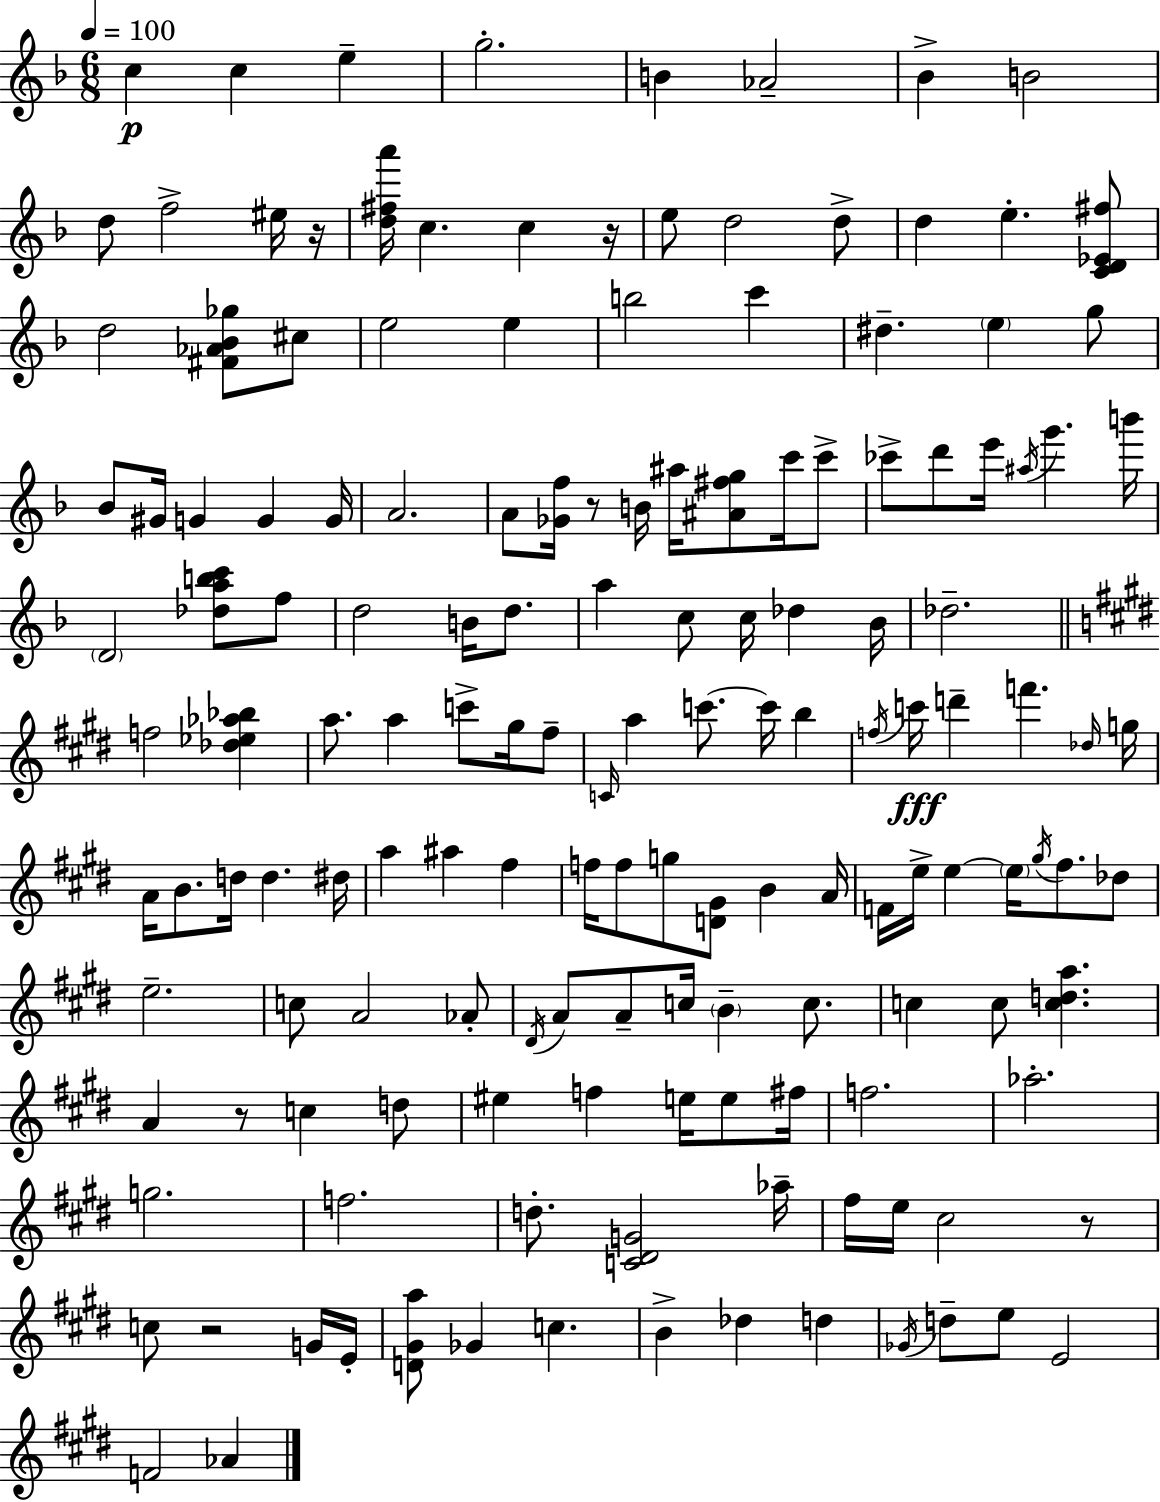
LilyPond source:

{
  \clef treble
  \numericTimeSignature
  \time 6/8
  \key d \minor
  \tempo 4 = 100
  c''4\p c''4 e''4-- | g''2.-. | b'4 aes'2-- | bes'4-> b'2 | \break d''8 f''2-> eis''16 r16 | <d'' fis'' a'''>16 c''4. c''4 r16 | e''8 d''2 d''8-> | d''4 e''4.-. <c' d' ees' fis''>8 | \break d''2 <fis' aes' bes' ges''>8 cis''8 | e''2 e''4 | b''2 c'''4 | dis''4.-- \parenthesize e''4 g''8 | \break bes'8 gis'16 g'4 g'4 g'16 | a'2. | a'8 <ges' f''>16 r8 b'16 ais''16 <ais' fis'' g''>8 c'''16 c'''8-> | ces'''8-> d'''8 e'''16 \acciaccatura { ais''16 } g'''4. b'''16 | \break \parenthesize d'2 <des'' a'' b'' c'''>8 f''8 | d''2 b'16 d''8. | a''4 c''8 c''16 des''4 bes'16 | des''2.-- | \break \bar "||" \break \key e \major f''2 <des'' ees'' aes'' bes''>4 | a''8. a''4 c'''8-> gis''16 fis''8-- | \grace { c'16 } a''4 c'''8.~ c'''16 b''4 | \acciaccatura { f''16 }\fff c'''16 d'''4-- f'''4. \grace { des''16 } g''16 | \break a'16 b'8. d''16 d''4. dis''16 | a''4 ais''4 fis''4 | f''16 f''8 g''8 <d' gis'>8 b'4 a'16 | f'16 e''16-> e''4~ \parenthesize e''16 \acciaccatura { gis''16 } fis''8. des''8 | \break e''2.-- | c''8 a'2 aes'8-. | \acciaccatura { dis'16 } a'8 a'8-- c''16 \parenthesize b'4-- c''8. | c''4 c''8 <c'' d'' a''>4. | \break a'4 r8 c''4 d''8 | eis''4 f''4 e''16 e''8 fis''16 | f''2. | aes''2.-. | \break g''2. | f''2. | d''8.-. <c' dis' g'>2 aes''16-- | fis''16 e''16 cis''2 r8 | \break c''8 r2 g'16 e'16-. | <d' gis' a''>8 ges'4 c''4. | b'4-> des''4 d''4 | \acciaccatura { ges'16 } d''8-- e''8 e'2 | \break f'2 aes'4 | \bar "|."
}